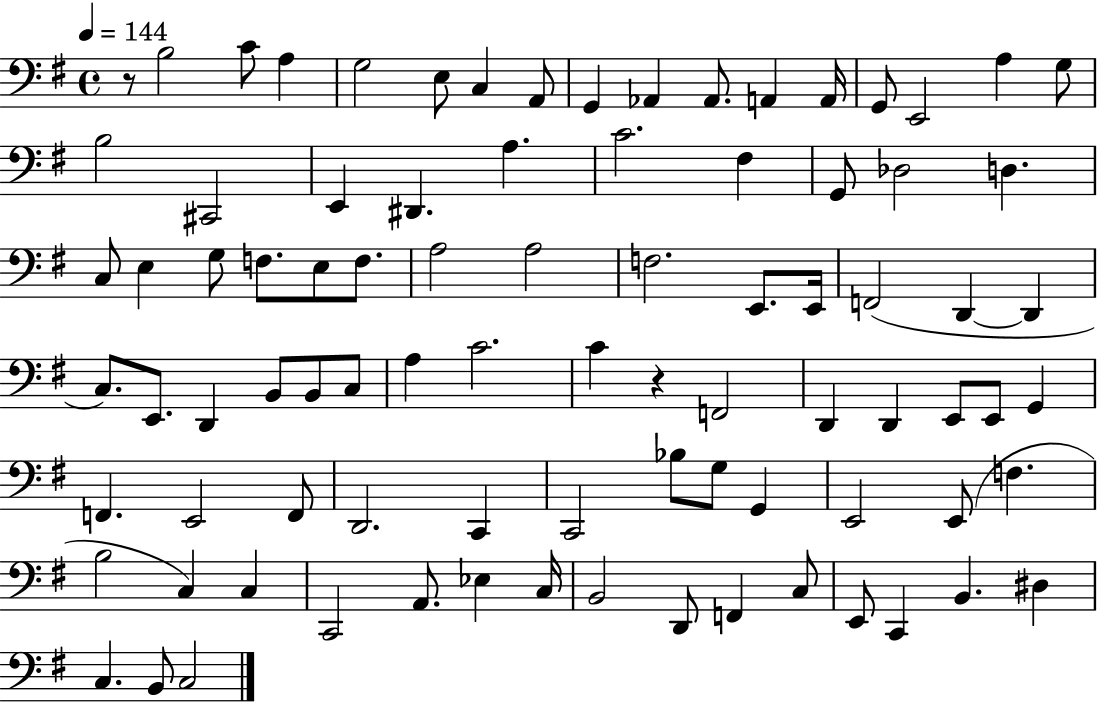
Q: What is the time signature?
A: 4/4